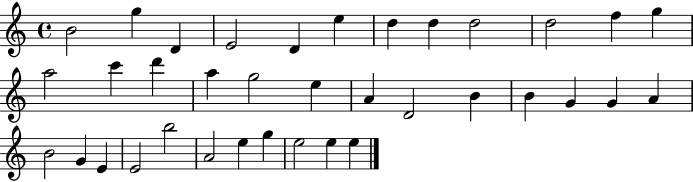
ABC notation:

X:1
T:
M:C
L:1/8
K:C
B4 g2 D2 | E4 D2 e2 | d2 d2 d4 | d4 f2 g2 |
a4 c'2 d'2 | a2 g4 e2 | A2 D4 B2 | B2 G2 G2 A2 |
B4 G2 E2 | E4 b4 | A4 e2 g2 | e4 e2 e2 |]